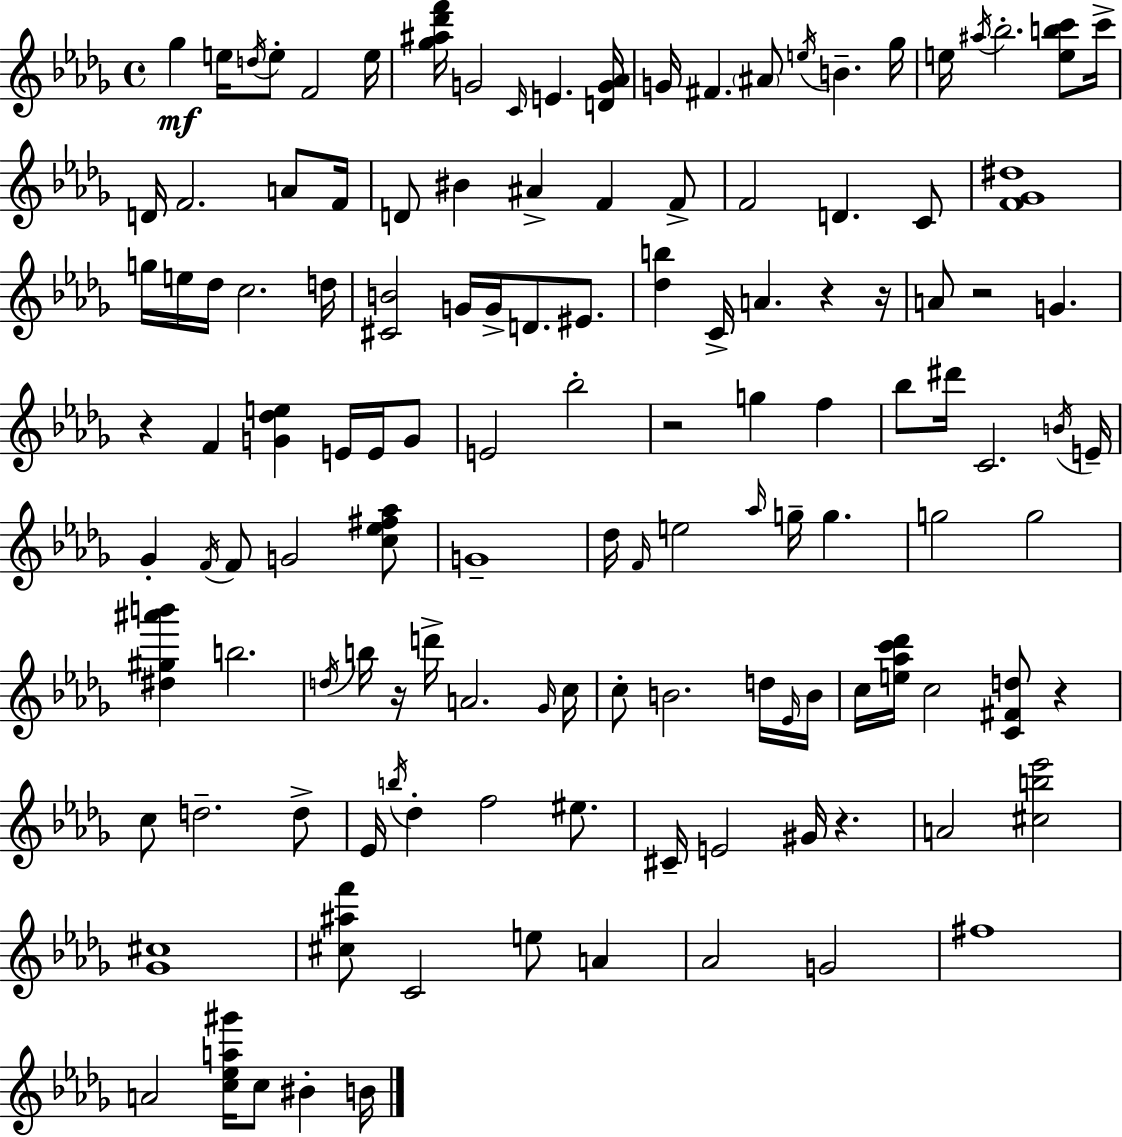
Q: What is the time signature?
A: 4/4